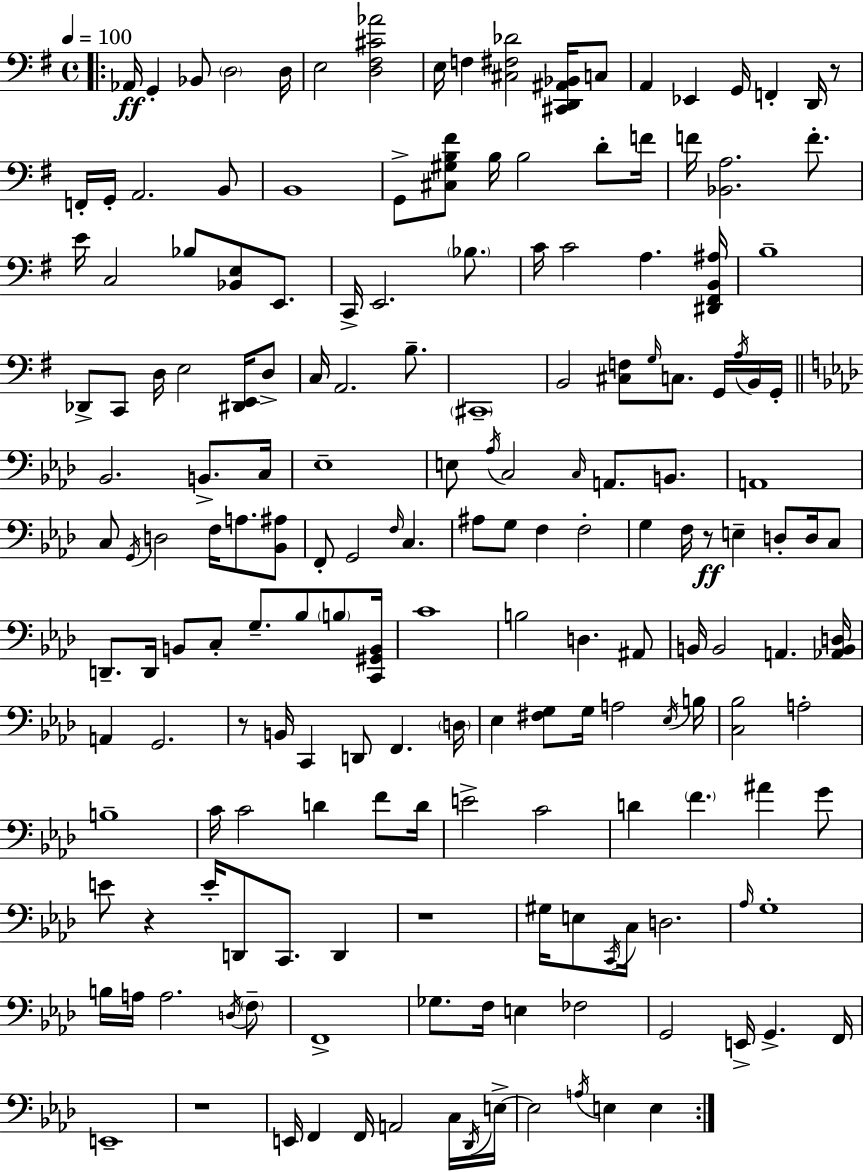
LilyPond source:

{
  \clef bass
  \time 4/4
  \defaultTimeSignature
  \key g \major
  \tempo 4 = 100
  \repeat volta 2 { \bar ".|:" aes,16\ff g,4-. bes,8 \parenthesize d2 d16 | e2 <d fis cis' aes'>2 | e16 f4 <cis fis des'>2 <cis, d, ais, bes,>16 c8 | a,4 ees,4 g,16 f,4-. d,16 r8 | \break f,16-. g,16-. a,2. b,8 | b,1 | g,8-> <cis gis b fis'>8 b16 b2 d'8-. f'16 | f'16 <bes, a>2. f'8.-. | \break e'16 c2 bes8 <bes, e>8 e,8. | c,16-> e,2. \parenthesize bes8. | c'16 c'2 a4. <dis, fis, b, ais>16 | b1-- | \break des,8-> c,8 d16 e2 <dis, e,>16 d8-> | c16 a,2. b8.-- | \parenthesize cis,1-- | b,2 <cis f>8 \grace { g16 } c8. g,16 \acciaccatura { a16 } b,16 g,16-. | \break \bar "||" \break \key aes \major bes,2. b,8.-> c16 | ees1-- | e8 \acciaccatura { aes16 } c2 \grace { c16 } a,8. b,8. | a,1 | \break c8 \acciaccatura { g,16 } d2 f16 a8. <bes, ais>8 | f,8-. g,2 \grace { f16 } c4. | ais8 g8 f4 f2-. | g4 f16 r8\ff e4-- d8-. d16 c8 | \break d,8.-- d,16 b,8 c8-. g8.-- bes8 \parenthesize b8 <c, gis, b,>16 | c'1 | b2 d4. ais,8 | b,16 b,2 a,4. <aes, b, d>16 | \break a,4 g,2. | r8 b,16 c,4 d,8 f,4. \parenthesize d16 | ees4 <fis g>8 g16 a2 \acciaccatura { ees16 } b16 | <c bes>2 a2-. | \break b1-- | c'16 c'2 d'4 f'8 d'16 | e'2-> c'2 | d'4 \parenthesize f'4. ais'4 g'8 | \break e'8 r4 e'16-. d,8 c,8. d,4 | r1 | gis16 e8 \acciaccatura { c,16 } c16 d2. | \grace { aes16 } g1-. | \break b16 a16 a2. \acciaccatura { d16 } \parenthesize f8-- | f,1-> | ges8. f16 e4 fes2 | g,2 e,16-> g,4.-> f,16 | \break e,1-- | r1 | e,16 f,4 f,16 a,2 c16 \acciaccatura { des,16 } e16->~ | e2 \acciaccatura { a16 } e4 e4 | \break }
}